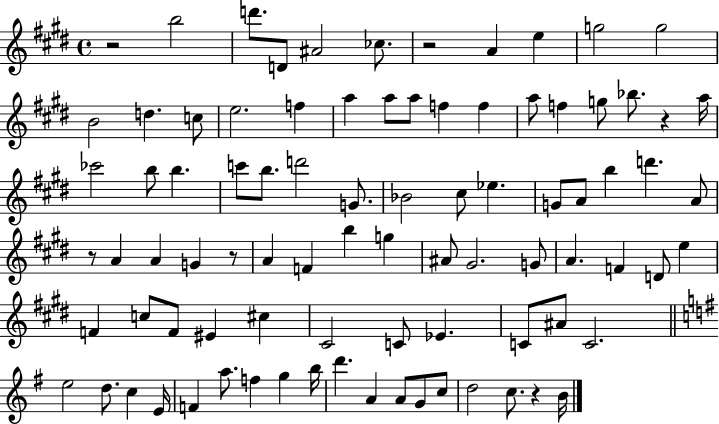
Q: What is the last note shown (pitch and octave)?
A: B4